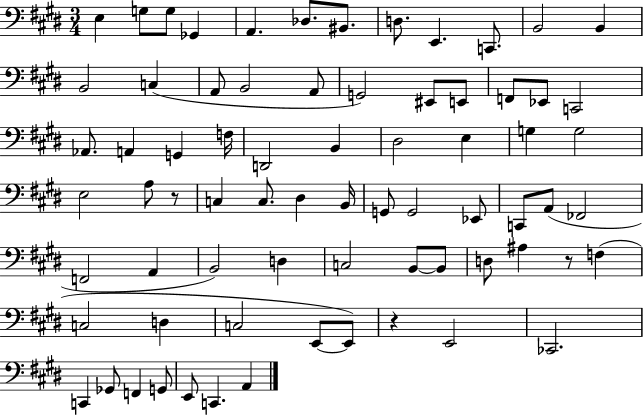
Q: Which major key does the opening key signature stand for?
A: E major